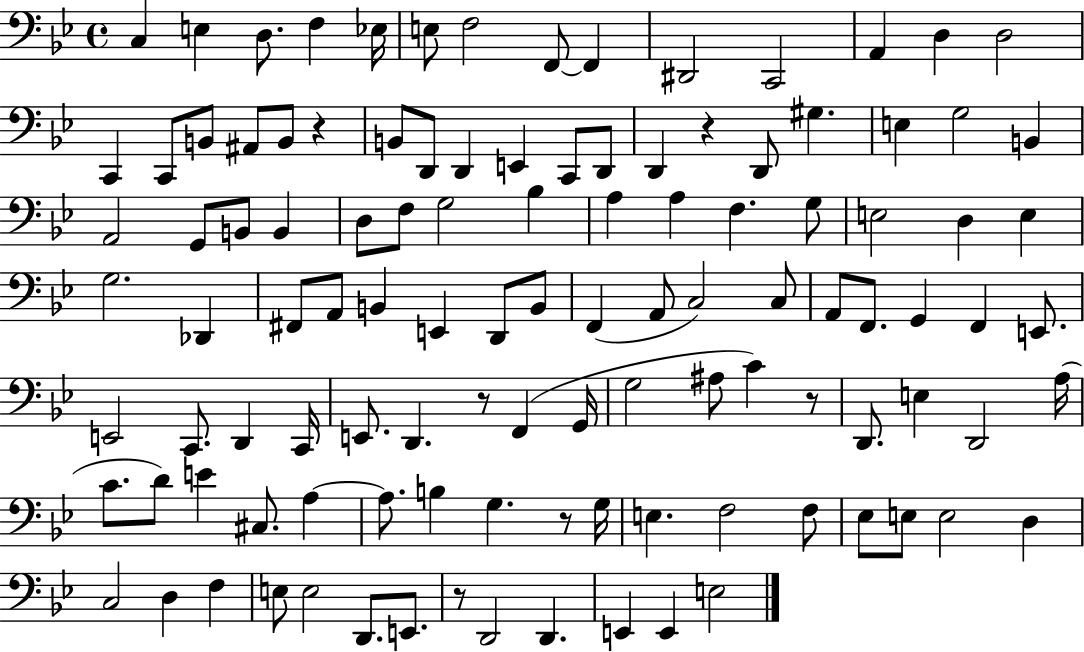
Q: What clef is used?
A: bass